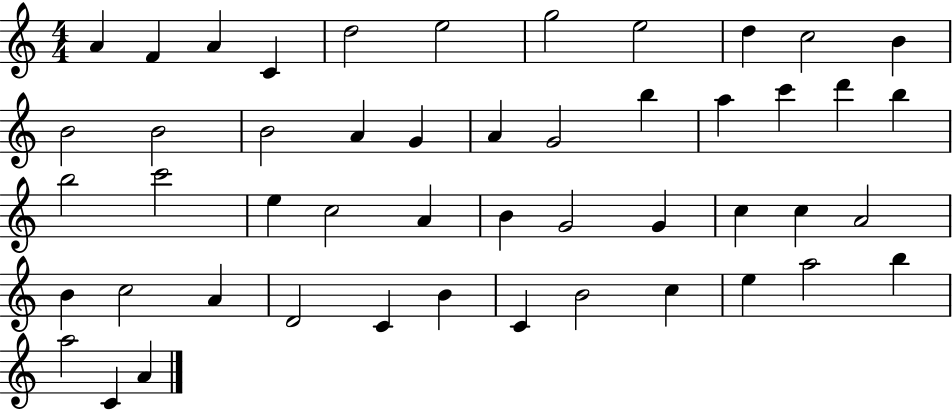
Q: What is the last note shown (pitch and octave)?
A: A4